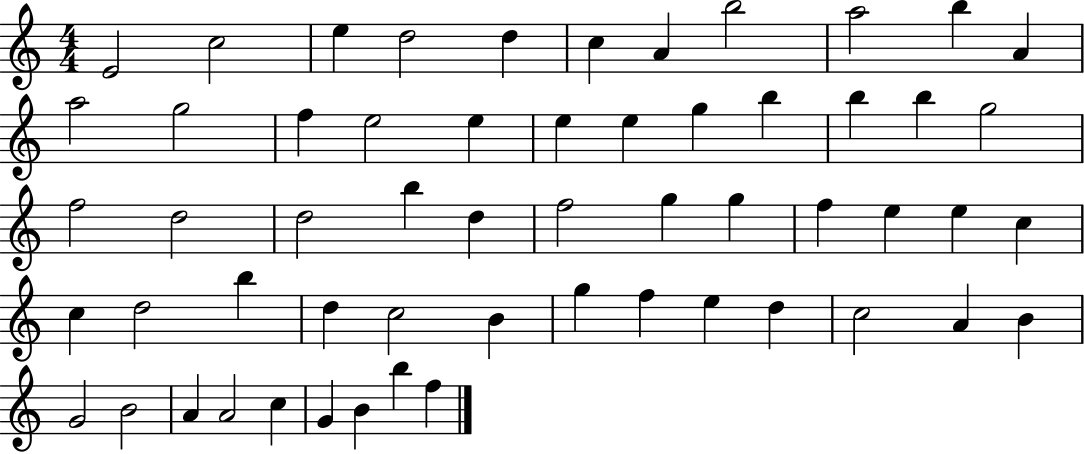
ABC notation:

X:1
T:
M:4/4
L:1/8
K:C
E4 c4 | e2 d4 d2 | c2 A2 b4 | a4 b2 A2 |
a4 g4 | f2 e4 e2 | e2 e2 g2 b2 | b2 b2 g4 |
f4 d4 | d4 b2 d2 | f4 g2 g2 | f2 e2 e2 c2 |
c2 d4 b2 | d2 c4 B2 | g2 f2 e2 d2 | c4 A2 B2 |
G4 B4 | A2 A4 c2 | G2 B2 b2 f2 |]